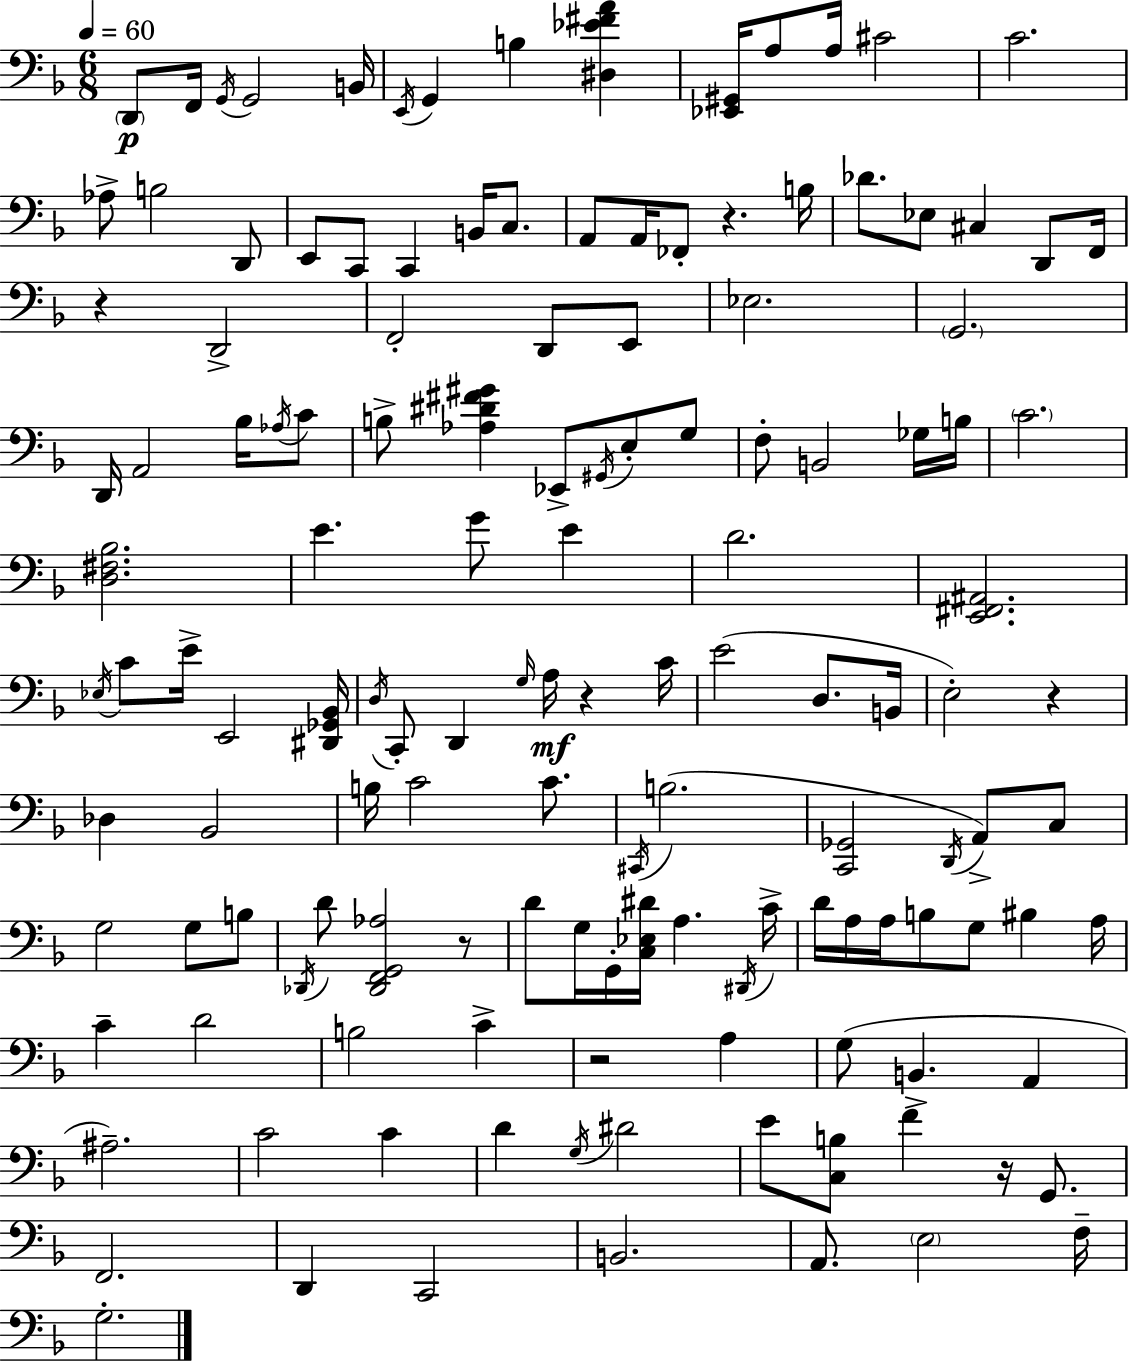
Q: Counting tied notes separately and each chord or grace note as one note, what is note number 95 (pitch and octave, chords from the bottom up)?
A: [C3,Eb3,D#4]